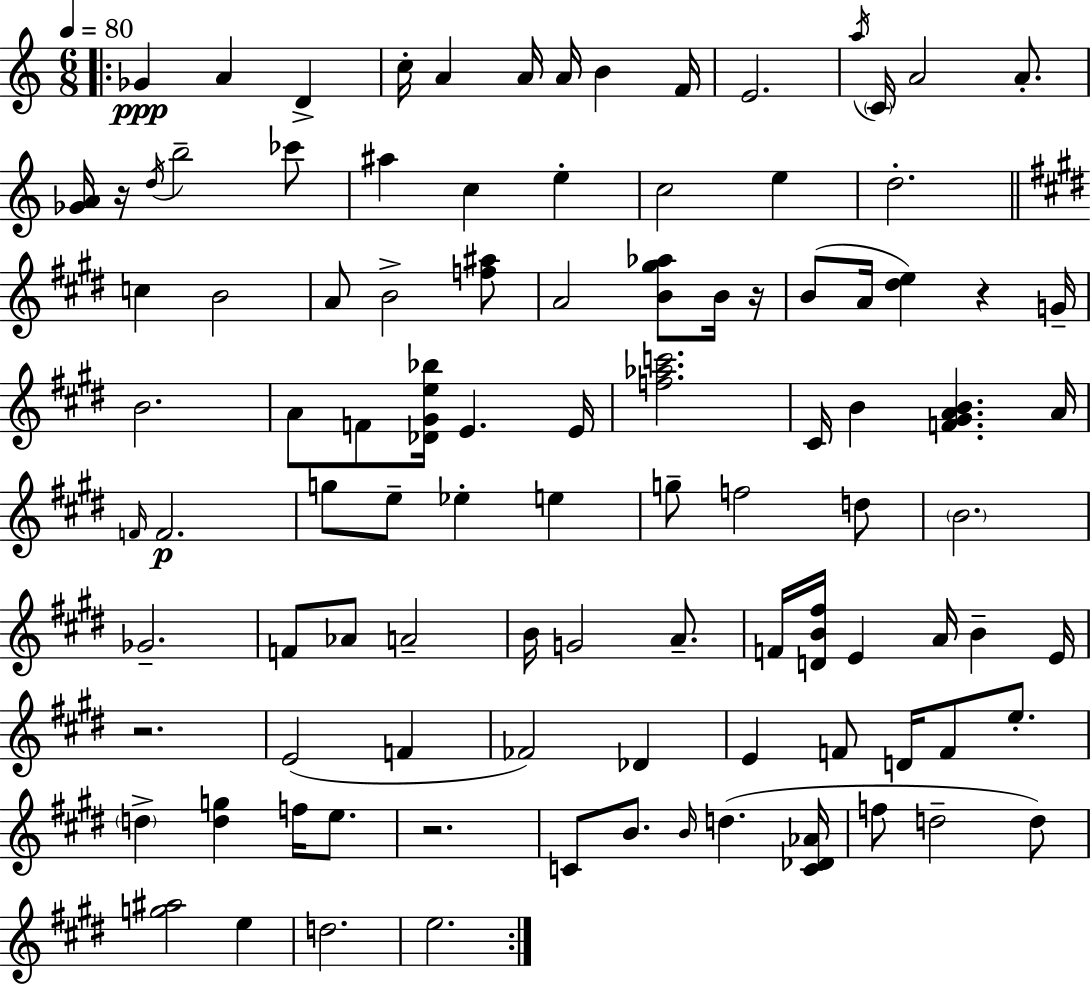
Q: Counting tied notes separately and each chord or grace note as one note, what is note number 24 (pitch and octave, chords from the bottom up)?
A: D5